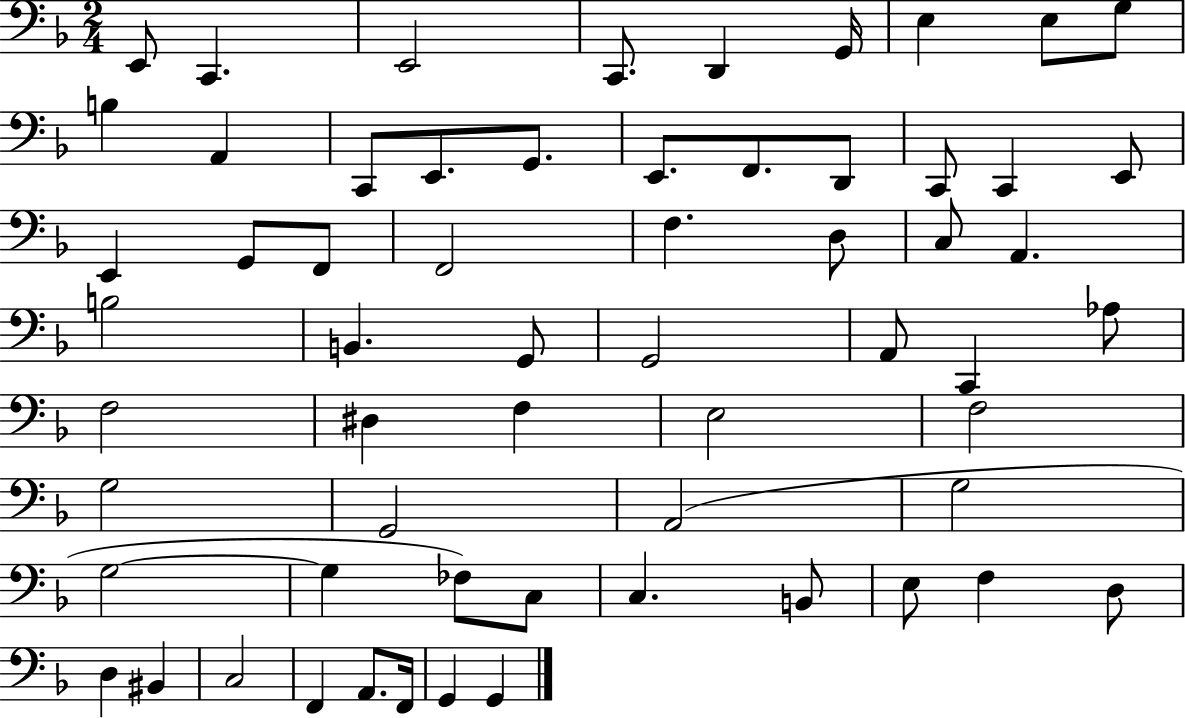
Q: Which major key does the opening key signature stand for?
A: F major